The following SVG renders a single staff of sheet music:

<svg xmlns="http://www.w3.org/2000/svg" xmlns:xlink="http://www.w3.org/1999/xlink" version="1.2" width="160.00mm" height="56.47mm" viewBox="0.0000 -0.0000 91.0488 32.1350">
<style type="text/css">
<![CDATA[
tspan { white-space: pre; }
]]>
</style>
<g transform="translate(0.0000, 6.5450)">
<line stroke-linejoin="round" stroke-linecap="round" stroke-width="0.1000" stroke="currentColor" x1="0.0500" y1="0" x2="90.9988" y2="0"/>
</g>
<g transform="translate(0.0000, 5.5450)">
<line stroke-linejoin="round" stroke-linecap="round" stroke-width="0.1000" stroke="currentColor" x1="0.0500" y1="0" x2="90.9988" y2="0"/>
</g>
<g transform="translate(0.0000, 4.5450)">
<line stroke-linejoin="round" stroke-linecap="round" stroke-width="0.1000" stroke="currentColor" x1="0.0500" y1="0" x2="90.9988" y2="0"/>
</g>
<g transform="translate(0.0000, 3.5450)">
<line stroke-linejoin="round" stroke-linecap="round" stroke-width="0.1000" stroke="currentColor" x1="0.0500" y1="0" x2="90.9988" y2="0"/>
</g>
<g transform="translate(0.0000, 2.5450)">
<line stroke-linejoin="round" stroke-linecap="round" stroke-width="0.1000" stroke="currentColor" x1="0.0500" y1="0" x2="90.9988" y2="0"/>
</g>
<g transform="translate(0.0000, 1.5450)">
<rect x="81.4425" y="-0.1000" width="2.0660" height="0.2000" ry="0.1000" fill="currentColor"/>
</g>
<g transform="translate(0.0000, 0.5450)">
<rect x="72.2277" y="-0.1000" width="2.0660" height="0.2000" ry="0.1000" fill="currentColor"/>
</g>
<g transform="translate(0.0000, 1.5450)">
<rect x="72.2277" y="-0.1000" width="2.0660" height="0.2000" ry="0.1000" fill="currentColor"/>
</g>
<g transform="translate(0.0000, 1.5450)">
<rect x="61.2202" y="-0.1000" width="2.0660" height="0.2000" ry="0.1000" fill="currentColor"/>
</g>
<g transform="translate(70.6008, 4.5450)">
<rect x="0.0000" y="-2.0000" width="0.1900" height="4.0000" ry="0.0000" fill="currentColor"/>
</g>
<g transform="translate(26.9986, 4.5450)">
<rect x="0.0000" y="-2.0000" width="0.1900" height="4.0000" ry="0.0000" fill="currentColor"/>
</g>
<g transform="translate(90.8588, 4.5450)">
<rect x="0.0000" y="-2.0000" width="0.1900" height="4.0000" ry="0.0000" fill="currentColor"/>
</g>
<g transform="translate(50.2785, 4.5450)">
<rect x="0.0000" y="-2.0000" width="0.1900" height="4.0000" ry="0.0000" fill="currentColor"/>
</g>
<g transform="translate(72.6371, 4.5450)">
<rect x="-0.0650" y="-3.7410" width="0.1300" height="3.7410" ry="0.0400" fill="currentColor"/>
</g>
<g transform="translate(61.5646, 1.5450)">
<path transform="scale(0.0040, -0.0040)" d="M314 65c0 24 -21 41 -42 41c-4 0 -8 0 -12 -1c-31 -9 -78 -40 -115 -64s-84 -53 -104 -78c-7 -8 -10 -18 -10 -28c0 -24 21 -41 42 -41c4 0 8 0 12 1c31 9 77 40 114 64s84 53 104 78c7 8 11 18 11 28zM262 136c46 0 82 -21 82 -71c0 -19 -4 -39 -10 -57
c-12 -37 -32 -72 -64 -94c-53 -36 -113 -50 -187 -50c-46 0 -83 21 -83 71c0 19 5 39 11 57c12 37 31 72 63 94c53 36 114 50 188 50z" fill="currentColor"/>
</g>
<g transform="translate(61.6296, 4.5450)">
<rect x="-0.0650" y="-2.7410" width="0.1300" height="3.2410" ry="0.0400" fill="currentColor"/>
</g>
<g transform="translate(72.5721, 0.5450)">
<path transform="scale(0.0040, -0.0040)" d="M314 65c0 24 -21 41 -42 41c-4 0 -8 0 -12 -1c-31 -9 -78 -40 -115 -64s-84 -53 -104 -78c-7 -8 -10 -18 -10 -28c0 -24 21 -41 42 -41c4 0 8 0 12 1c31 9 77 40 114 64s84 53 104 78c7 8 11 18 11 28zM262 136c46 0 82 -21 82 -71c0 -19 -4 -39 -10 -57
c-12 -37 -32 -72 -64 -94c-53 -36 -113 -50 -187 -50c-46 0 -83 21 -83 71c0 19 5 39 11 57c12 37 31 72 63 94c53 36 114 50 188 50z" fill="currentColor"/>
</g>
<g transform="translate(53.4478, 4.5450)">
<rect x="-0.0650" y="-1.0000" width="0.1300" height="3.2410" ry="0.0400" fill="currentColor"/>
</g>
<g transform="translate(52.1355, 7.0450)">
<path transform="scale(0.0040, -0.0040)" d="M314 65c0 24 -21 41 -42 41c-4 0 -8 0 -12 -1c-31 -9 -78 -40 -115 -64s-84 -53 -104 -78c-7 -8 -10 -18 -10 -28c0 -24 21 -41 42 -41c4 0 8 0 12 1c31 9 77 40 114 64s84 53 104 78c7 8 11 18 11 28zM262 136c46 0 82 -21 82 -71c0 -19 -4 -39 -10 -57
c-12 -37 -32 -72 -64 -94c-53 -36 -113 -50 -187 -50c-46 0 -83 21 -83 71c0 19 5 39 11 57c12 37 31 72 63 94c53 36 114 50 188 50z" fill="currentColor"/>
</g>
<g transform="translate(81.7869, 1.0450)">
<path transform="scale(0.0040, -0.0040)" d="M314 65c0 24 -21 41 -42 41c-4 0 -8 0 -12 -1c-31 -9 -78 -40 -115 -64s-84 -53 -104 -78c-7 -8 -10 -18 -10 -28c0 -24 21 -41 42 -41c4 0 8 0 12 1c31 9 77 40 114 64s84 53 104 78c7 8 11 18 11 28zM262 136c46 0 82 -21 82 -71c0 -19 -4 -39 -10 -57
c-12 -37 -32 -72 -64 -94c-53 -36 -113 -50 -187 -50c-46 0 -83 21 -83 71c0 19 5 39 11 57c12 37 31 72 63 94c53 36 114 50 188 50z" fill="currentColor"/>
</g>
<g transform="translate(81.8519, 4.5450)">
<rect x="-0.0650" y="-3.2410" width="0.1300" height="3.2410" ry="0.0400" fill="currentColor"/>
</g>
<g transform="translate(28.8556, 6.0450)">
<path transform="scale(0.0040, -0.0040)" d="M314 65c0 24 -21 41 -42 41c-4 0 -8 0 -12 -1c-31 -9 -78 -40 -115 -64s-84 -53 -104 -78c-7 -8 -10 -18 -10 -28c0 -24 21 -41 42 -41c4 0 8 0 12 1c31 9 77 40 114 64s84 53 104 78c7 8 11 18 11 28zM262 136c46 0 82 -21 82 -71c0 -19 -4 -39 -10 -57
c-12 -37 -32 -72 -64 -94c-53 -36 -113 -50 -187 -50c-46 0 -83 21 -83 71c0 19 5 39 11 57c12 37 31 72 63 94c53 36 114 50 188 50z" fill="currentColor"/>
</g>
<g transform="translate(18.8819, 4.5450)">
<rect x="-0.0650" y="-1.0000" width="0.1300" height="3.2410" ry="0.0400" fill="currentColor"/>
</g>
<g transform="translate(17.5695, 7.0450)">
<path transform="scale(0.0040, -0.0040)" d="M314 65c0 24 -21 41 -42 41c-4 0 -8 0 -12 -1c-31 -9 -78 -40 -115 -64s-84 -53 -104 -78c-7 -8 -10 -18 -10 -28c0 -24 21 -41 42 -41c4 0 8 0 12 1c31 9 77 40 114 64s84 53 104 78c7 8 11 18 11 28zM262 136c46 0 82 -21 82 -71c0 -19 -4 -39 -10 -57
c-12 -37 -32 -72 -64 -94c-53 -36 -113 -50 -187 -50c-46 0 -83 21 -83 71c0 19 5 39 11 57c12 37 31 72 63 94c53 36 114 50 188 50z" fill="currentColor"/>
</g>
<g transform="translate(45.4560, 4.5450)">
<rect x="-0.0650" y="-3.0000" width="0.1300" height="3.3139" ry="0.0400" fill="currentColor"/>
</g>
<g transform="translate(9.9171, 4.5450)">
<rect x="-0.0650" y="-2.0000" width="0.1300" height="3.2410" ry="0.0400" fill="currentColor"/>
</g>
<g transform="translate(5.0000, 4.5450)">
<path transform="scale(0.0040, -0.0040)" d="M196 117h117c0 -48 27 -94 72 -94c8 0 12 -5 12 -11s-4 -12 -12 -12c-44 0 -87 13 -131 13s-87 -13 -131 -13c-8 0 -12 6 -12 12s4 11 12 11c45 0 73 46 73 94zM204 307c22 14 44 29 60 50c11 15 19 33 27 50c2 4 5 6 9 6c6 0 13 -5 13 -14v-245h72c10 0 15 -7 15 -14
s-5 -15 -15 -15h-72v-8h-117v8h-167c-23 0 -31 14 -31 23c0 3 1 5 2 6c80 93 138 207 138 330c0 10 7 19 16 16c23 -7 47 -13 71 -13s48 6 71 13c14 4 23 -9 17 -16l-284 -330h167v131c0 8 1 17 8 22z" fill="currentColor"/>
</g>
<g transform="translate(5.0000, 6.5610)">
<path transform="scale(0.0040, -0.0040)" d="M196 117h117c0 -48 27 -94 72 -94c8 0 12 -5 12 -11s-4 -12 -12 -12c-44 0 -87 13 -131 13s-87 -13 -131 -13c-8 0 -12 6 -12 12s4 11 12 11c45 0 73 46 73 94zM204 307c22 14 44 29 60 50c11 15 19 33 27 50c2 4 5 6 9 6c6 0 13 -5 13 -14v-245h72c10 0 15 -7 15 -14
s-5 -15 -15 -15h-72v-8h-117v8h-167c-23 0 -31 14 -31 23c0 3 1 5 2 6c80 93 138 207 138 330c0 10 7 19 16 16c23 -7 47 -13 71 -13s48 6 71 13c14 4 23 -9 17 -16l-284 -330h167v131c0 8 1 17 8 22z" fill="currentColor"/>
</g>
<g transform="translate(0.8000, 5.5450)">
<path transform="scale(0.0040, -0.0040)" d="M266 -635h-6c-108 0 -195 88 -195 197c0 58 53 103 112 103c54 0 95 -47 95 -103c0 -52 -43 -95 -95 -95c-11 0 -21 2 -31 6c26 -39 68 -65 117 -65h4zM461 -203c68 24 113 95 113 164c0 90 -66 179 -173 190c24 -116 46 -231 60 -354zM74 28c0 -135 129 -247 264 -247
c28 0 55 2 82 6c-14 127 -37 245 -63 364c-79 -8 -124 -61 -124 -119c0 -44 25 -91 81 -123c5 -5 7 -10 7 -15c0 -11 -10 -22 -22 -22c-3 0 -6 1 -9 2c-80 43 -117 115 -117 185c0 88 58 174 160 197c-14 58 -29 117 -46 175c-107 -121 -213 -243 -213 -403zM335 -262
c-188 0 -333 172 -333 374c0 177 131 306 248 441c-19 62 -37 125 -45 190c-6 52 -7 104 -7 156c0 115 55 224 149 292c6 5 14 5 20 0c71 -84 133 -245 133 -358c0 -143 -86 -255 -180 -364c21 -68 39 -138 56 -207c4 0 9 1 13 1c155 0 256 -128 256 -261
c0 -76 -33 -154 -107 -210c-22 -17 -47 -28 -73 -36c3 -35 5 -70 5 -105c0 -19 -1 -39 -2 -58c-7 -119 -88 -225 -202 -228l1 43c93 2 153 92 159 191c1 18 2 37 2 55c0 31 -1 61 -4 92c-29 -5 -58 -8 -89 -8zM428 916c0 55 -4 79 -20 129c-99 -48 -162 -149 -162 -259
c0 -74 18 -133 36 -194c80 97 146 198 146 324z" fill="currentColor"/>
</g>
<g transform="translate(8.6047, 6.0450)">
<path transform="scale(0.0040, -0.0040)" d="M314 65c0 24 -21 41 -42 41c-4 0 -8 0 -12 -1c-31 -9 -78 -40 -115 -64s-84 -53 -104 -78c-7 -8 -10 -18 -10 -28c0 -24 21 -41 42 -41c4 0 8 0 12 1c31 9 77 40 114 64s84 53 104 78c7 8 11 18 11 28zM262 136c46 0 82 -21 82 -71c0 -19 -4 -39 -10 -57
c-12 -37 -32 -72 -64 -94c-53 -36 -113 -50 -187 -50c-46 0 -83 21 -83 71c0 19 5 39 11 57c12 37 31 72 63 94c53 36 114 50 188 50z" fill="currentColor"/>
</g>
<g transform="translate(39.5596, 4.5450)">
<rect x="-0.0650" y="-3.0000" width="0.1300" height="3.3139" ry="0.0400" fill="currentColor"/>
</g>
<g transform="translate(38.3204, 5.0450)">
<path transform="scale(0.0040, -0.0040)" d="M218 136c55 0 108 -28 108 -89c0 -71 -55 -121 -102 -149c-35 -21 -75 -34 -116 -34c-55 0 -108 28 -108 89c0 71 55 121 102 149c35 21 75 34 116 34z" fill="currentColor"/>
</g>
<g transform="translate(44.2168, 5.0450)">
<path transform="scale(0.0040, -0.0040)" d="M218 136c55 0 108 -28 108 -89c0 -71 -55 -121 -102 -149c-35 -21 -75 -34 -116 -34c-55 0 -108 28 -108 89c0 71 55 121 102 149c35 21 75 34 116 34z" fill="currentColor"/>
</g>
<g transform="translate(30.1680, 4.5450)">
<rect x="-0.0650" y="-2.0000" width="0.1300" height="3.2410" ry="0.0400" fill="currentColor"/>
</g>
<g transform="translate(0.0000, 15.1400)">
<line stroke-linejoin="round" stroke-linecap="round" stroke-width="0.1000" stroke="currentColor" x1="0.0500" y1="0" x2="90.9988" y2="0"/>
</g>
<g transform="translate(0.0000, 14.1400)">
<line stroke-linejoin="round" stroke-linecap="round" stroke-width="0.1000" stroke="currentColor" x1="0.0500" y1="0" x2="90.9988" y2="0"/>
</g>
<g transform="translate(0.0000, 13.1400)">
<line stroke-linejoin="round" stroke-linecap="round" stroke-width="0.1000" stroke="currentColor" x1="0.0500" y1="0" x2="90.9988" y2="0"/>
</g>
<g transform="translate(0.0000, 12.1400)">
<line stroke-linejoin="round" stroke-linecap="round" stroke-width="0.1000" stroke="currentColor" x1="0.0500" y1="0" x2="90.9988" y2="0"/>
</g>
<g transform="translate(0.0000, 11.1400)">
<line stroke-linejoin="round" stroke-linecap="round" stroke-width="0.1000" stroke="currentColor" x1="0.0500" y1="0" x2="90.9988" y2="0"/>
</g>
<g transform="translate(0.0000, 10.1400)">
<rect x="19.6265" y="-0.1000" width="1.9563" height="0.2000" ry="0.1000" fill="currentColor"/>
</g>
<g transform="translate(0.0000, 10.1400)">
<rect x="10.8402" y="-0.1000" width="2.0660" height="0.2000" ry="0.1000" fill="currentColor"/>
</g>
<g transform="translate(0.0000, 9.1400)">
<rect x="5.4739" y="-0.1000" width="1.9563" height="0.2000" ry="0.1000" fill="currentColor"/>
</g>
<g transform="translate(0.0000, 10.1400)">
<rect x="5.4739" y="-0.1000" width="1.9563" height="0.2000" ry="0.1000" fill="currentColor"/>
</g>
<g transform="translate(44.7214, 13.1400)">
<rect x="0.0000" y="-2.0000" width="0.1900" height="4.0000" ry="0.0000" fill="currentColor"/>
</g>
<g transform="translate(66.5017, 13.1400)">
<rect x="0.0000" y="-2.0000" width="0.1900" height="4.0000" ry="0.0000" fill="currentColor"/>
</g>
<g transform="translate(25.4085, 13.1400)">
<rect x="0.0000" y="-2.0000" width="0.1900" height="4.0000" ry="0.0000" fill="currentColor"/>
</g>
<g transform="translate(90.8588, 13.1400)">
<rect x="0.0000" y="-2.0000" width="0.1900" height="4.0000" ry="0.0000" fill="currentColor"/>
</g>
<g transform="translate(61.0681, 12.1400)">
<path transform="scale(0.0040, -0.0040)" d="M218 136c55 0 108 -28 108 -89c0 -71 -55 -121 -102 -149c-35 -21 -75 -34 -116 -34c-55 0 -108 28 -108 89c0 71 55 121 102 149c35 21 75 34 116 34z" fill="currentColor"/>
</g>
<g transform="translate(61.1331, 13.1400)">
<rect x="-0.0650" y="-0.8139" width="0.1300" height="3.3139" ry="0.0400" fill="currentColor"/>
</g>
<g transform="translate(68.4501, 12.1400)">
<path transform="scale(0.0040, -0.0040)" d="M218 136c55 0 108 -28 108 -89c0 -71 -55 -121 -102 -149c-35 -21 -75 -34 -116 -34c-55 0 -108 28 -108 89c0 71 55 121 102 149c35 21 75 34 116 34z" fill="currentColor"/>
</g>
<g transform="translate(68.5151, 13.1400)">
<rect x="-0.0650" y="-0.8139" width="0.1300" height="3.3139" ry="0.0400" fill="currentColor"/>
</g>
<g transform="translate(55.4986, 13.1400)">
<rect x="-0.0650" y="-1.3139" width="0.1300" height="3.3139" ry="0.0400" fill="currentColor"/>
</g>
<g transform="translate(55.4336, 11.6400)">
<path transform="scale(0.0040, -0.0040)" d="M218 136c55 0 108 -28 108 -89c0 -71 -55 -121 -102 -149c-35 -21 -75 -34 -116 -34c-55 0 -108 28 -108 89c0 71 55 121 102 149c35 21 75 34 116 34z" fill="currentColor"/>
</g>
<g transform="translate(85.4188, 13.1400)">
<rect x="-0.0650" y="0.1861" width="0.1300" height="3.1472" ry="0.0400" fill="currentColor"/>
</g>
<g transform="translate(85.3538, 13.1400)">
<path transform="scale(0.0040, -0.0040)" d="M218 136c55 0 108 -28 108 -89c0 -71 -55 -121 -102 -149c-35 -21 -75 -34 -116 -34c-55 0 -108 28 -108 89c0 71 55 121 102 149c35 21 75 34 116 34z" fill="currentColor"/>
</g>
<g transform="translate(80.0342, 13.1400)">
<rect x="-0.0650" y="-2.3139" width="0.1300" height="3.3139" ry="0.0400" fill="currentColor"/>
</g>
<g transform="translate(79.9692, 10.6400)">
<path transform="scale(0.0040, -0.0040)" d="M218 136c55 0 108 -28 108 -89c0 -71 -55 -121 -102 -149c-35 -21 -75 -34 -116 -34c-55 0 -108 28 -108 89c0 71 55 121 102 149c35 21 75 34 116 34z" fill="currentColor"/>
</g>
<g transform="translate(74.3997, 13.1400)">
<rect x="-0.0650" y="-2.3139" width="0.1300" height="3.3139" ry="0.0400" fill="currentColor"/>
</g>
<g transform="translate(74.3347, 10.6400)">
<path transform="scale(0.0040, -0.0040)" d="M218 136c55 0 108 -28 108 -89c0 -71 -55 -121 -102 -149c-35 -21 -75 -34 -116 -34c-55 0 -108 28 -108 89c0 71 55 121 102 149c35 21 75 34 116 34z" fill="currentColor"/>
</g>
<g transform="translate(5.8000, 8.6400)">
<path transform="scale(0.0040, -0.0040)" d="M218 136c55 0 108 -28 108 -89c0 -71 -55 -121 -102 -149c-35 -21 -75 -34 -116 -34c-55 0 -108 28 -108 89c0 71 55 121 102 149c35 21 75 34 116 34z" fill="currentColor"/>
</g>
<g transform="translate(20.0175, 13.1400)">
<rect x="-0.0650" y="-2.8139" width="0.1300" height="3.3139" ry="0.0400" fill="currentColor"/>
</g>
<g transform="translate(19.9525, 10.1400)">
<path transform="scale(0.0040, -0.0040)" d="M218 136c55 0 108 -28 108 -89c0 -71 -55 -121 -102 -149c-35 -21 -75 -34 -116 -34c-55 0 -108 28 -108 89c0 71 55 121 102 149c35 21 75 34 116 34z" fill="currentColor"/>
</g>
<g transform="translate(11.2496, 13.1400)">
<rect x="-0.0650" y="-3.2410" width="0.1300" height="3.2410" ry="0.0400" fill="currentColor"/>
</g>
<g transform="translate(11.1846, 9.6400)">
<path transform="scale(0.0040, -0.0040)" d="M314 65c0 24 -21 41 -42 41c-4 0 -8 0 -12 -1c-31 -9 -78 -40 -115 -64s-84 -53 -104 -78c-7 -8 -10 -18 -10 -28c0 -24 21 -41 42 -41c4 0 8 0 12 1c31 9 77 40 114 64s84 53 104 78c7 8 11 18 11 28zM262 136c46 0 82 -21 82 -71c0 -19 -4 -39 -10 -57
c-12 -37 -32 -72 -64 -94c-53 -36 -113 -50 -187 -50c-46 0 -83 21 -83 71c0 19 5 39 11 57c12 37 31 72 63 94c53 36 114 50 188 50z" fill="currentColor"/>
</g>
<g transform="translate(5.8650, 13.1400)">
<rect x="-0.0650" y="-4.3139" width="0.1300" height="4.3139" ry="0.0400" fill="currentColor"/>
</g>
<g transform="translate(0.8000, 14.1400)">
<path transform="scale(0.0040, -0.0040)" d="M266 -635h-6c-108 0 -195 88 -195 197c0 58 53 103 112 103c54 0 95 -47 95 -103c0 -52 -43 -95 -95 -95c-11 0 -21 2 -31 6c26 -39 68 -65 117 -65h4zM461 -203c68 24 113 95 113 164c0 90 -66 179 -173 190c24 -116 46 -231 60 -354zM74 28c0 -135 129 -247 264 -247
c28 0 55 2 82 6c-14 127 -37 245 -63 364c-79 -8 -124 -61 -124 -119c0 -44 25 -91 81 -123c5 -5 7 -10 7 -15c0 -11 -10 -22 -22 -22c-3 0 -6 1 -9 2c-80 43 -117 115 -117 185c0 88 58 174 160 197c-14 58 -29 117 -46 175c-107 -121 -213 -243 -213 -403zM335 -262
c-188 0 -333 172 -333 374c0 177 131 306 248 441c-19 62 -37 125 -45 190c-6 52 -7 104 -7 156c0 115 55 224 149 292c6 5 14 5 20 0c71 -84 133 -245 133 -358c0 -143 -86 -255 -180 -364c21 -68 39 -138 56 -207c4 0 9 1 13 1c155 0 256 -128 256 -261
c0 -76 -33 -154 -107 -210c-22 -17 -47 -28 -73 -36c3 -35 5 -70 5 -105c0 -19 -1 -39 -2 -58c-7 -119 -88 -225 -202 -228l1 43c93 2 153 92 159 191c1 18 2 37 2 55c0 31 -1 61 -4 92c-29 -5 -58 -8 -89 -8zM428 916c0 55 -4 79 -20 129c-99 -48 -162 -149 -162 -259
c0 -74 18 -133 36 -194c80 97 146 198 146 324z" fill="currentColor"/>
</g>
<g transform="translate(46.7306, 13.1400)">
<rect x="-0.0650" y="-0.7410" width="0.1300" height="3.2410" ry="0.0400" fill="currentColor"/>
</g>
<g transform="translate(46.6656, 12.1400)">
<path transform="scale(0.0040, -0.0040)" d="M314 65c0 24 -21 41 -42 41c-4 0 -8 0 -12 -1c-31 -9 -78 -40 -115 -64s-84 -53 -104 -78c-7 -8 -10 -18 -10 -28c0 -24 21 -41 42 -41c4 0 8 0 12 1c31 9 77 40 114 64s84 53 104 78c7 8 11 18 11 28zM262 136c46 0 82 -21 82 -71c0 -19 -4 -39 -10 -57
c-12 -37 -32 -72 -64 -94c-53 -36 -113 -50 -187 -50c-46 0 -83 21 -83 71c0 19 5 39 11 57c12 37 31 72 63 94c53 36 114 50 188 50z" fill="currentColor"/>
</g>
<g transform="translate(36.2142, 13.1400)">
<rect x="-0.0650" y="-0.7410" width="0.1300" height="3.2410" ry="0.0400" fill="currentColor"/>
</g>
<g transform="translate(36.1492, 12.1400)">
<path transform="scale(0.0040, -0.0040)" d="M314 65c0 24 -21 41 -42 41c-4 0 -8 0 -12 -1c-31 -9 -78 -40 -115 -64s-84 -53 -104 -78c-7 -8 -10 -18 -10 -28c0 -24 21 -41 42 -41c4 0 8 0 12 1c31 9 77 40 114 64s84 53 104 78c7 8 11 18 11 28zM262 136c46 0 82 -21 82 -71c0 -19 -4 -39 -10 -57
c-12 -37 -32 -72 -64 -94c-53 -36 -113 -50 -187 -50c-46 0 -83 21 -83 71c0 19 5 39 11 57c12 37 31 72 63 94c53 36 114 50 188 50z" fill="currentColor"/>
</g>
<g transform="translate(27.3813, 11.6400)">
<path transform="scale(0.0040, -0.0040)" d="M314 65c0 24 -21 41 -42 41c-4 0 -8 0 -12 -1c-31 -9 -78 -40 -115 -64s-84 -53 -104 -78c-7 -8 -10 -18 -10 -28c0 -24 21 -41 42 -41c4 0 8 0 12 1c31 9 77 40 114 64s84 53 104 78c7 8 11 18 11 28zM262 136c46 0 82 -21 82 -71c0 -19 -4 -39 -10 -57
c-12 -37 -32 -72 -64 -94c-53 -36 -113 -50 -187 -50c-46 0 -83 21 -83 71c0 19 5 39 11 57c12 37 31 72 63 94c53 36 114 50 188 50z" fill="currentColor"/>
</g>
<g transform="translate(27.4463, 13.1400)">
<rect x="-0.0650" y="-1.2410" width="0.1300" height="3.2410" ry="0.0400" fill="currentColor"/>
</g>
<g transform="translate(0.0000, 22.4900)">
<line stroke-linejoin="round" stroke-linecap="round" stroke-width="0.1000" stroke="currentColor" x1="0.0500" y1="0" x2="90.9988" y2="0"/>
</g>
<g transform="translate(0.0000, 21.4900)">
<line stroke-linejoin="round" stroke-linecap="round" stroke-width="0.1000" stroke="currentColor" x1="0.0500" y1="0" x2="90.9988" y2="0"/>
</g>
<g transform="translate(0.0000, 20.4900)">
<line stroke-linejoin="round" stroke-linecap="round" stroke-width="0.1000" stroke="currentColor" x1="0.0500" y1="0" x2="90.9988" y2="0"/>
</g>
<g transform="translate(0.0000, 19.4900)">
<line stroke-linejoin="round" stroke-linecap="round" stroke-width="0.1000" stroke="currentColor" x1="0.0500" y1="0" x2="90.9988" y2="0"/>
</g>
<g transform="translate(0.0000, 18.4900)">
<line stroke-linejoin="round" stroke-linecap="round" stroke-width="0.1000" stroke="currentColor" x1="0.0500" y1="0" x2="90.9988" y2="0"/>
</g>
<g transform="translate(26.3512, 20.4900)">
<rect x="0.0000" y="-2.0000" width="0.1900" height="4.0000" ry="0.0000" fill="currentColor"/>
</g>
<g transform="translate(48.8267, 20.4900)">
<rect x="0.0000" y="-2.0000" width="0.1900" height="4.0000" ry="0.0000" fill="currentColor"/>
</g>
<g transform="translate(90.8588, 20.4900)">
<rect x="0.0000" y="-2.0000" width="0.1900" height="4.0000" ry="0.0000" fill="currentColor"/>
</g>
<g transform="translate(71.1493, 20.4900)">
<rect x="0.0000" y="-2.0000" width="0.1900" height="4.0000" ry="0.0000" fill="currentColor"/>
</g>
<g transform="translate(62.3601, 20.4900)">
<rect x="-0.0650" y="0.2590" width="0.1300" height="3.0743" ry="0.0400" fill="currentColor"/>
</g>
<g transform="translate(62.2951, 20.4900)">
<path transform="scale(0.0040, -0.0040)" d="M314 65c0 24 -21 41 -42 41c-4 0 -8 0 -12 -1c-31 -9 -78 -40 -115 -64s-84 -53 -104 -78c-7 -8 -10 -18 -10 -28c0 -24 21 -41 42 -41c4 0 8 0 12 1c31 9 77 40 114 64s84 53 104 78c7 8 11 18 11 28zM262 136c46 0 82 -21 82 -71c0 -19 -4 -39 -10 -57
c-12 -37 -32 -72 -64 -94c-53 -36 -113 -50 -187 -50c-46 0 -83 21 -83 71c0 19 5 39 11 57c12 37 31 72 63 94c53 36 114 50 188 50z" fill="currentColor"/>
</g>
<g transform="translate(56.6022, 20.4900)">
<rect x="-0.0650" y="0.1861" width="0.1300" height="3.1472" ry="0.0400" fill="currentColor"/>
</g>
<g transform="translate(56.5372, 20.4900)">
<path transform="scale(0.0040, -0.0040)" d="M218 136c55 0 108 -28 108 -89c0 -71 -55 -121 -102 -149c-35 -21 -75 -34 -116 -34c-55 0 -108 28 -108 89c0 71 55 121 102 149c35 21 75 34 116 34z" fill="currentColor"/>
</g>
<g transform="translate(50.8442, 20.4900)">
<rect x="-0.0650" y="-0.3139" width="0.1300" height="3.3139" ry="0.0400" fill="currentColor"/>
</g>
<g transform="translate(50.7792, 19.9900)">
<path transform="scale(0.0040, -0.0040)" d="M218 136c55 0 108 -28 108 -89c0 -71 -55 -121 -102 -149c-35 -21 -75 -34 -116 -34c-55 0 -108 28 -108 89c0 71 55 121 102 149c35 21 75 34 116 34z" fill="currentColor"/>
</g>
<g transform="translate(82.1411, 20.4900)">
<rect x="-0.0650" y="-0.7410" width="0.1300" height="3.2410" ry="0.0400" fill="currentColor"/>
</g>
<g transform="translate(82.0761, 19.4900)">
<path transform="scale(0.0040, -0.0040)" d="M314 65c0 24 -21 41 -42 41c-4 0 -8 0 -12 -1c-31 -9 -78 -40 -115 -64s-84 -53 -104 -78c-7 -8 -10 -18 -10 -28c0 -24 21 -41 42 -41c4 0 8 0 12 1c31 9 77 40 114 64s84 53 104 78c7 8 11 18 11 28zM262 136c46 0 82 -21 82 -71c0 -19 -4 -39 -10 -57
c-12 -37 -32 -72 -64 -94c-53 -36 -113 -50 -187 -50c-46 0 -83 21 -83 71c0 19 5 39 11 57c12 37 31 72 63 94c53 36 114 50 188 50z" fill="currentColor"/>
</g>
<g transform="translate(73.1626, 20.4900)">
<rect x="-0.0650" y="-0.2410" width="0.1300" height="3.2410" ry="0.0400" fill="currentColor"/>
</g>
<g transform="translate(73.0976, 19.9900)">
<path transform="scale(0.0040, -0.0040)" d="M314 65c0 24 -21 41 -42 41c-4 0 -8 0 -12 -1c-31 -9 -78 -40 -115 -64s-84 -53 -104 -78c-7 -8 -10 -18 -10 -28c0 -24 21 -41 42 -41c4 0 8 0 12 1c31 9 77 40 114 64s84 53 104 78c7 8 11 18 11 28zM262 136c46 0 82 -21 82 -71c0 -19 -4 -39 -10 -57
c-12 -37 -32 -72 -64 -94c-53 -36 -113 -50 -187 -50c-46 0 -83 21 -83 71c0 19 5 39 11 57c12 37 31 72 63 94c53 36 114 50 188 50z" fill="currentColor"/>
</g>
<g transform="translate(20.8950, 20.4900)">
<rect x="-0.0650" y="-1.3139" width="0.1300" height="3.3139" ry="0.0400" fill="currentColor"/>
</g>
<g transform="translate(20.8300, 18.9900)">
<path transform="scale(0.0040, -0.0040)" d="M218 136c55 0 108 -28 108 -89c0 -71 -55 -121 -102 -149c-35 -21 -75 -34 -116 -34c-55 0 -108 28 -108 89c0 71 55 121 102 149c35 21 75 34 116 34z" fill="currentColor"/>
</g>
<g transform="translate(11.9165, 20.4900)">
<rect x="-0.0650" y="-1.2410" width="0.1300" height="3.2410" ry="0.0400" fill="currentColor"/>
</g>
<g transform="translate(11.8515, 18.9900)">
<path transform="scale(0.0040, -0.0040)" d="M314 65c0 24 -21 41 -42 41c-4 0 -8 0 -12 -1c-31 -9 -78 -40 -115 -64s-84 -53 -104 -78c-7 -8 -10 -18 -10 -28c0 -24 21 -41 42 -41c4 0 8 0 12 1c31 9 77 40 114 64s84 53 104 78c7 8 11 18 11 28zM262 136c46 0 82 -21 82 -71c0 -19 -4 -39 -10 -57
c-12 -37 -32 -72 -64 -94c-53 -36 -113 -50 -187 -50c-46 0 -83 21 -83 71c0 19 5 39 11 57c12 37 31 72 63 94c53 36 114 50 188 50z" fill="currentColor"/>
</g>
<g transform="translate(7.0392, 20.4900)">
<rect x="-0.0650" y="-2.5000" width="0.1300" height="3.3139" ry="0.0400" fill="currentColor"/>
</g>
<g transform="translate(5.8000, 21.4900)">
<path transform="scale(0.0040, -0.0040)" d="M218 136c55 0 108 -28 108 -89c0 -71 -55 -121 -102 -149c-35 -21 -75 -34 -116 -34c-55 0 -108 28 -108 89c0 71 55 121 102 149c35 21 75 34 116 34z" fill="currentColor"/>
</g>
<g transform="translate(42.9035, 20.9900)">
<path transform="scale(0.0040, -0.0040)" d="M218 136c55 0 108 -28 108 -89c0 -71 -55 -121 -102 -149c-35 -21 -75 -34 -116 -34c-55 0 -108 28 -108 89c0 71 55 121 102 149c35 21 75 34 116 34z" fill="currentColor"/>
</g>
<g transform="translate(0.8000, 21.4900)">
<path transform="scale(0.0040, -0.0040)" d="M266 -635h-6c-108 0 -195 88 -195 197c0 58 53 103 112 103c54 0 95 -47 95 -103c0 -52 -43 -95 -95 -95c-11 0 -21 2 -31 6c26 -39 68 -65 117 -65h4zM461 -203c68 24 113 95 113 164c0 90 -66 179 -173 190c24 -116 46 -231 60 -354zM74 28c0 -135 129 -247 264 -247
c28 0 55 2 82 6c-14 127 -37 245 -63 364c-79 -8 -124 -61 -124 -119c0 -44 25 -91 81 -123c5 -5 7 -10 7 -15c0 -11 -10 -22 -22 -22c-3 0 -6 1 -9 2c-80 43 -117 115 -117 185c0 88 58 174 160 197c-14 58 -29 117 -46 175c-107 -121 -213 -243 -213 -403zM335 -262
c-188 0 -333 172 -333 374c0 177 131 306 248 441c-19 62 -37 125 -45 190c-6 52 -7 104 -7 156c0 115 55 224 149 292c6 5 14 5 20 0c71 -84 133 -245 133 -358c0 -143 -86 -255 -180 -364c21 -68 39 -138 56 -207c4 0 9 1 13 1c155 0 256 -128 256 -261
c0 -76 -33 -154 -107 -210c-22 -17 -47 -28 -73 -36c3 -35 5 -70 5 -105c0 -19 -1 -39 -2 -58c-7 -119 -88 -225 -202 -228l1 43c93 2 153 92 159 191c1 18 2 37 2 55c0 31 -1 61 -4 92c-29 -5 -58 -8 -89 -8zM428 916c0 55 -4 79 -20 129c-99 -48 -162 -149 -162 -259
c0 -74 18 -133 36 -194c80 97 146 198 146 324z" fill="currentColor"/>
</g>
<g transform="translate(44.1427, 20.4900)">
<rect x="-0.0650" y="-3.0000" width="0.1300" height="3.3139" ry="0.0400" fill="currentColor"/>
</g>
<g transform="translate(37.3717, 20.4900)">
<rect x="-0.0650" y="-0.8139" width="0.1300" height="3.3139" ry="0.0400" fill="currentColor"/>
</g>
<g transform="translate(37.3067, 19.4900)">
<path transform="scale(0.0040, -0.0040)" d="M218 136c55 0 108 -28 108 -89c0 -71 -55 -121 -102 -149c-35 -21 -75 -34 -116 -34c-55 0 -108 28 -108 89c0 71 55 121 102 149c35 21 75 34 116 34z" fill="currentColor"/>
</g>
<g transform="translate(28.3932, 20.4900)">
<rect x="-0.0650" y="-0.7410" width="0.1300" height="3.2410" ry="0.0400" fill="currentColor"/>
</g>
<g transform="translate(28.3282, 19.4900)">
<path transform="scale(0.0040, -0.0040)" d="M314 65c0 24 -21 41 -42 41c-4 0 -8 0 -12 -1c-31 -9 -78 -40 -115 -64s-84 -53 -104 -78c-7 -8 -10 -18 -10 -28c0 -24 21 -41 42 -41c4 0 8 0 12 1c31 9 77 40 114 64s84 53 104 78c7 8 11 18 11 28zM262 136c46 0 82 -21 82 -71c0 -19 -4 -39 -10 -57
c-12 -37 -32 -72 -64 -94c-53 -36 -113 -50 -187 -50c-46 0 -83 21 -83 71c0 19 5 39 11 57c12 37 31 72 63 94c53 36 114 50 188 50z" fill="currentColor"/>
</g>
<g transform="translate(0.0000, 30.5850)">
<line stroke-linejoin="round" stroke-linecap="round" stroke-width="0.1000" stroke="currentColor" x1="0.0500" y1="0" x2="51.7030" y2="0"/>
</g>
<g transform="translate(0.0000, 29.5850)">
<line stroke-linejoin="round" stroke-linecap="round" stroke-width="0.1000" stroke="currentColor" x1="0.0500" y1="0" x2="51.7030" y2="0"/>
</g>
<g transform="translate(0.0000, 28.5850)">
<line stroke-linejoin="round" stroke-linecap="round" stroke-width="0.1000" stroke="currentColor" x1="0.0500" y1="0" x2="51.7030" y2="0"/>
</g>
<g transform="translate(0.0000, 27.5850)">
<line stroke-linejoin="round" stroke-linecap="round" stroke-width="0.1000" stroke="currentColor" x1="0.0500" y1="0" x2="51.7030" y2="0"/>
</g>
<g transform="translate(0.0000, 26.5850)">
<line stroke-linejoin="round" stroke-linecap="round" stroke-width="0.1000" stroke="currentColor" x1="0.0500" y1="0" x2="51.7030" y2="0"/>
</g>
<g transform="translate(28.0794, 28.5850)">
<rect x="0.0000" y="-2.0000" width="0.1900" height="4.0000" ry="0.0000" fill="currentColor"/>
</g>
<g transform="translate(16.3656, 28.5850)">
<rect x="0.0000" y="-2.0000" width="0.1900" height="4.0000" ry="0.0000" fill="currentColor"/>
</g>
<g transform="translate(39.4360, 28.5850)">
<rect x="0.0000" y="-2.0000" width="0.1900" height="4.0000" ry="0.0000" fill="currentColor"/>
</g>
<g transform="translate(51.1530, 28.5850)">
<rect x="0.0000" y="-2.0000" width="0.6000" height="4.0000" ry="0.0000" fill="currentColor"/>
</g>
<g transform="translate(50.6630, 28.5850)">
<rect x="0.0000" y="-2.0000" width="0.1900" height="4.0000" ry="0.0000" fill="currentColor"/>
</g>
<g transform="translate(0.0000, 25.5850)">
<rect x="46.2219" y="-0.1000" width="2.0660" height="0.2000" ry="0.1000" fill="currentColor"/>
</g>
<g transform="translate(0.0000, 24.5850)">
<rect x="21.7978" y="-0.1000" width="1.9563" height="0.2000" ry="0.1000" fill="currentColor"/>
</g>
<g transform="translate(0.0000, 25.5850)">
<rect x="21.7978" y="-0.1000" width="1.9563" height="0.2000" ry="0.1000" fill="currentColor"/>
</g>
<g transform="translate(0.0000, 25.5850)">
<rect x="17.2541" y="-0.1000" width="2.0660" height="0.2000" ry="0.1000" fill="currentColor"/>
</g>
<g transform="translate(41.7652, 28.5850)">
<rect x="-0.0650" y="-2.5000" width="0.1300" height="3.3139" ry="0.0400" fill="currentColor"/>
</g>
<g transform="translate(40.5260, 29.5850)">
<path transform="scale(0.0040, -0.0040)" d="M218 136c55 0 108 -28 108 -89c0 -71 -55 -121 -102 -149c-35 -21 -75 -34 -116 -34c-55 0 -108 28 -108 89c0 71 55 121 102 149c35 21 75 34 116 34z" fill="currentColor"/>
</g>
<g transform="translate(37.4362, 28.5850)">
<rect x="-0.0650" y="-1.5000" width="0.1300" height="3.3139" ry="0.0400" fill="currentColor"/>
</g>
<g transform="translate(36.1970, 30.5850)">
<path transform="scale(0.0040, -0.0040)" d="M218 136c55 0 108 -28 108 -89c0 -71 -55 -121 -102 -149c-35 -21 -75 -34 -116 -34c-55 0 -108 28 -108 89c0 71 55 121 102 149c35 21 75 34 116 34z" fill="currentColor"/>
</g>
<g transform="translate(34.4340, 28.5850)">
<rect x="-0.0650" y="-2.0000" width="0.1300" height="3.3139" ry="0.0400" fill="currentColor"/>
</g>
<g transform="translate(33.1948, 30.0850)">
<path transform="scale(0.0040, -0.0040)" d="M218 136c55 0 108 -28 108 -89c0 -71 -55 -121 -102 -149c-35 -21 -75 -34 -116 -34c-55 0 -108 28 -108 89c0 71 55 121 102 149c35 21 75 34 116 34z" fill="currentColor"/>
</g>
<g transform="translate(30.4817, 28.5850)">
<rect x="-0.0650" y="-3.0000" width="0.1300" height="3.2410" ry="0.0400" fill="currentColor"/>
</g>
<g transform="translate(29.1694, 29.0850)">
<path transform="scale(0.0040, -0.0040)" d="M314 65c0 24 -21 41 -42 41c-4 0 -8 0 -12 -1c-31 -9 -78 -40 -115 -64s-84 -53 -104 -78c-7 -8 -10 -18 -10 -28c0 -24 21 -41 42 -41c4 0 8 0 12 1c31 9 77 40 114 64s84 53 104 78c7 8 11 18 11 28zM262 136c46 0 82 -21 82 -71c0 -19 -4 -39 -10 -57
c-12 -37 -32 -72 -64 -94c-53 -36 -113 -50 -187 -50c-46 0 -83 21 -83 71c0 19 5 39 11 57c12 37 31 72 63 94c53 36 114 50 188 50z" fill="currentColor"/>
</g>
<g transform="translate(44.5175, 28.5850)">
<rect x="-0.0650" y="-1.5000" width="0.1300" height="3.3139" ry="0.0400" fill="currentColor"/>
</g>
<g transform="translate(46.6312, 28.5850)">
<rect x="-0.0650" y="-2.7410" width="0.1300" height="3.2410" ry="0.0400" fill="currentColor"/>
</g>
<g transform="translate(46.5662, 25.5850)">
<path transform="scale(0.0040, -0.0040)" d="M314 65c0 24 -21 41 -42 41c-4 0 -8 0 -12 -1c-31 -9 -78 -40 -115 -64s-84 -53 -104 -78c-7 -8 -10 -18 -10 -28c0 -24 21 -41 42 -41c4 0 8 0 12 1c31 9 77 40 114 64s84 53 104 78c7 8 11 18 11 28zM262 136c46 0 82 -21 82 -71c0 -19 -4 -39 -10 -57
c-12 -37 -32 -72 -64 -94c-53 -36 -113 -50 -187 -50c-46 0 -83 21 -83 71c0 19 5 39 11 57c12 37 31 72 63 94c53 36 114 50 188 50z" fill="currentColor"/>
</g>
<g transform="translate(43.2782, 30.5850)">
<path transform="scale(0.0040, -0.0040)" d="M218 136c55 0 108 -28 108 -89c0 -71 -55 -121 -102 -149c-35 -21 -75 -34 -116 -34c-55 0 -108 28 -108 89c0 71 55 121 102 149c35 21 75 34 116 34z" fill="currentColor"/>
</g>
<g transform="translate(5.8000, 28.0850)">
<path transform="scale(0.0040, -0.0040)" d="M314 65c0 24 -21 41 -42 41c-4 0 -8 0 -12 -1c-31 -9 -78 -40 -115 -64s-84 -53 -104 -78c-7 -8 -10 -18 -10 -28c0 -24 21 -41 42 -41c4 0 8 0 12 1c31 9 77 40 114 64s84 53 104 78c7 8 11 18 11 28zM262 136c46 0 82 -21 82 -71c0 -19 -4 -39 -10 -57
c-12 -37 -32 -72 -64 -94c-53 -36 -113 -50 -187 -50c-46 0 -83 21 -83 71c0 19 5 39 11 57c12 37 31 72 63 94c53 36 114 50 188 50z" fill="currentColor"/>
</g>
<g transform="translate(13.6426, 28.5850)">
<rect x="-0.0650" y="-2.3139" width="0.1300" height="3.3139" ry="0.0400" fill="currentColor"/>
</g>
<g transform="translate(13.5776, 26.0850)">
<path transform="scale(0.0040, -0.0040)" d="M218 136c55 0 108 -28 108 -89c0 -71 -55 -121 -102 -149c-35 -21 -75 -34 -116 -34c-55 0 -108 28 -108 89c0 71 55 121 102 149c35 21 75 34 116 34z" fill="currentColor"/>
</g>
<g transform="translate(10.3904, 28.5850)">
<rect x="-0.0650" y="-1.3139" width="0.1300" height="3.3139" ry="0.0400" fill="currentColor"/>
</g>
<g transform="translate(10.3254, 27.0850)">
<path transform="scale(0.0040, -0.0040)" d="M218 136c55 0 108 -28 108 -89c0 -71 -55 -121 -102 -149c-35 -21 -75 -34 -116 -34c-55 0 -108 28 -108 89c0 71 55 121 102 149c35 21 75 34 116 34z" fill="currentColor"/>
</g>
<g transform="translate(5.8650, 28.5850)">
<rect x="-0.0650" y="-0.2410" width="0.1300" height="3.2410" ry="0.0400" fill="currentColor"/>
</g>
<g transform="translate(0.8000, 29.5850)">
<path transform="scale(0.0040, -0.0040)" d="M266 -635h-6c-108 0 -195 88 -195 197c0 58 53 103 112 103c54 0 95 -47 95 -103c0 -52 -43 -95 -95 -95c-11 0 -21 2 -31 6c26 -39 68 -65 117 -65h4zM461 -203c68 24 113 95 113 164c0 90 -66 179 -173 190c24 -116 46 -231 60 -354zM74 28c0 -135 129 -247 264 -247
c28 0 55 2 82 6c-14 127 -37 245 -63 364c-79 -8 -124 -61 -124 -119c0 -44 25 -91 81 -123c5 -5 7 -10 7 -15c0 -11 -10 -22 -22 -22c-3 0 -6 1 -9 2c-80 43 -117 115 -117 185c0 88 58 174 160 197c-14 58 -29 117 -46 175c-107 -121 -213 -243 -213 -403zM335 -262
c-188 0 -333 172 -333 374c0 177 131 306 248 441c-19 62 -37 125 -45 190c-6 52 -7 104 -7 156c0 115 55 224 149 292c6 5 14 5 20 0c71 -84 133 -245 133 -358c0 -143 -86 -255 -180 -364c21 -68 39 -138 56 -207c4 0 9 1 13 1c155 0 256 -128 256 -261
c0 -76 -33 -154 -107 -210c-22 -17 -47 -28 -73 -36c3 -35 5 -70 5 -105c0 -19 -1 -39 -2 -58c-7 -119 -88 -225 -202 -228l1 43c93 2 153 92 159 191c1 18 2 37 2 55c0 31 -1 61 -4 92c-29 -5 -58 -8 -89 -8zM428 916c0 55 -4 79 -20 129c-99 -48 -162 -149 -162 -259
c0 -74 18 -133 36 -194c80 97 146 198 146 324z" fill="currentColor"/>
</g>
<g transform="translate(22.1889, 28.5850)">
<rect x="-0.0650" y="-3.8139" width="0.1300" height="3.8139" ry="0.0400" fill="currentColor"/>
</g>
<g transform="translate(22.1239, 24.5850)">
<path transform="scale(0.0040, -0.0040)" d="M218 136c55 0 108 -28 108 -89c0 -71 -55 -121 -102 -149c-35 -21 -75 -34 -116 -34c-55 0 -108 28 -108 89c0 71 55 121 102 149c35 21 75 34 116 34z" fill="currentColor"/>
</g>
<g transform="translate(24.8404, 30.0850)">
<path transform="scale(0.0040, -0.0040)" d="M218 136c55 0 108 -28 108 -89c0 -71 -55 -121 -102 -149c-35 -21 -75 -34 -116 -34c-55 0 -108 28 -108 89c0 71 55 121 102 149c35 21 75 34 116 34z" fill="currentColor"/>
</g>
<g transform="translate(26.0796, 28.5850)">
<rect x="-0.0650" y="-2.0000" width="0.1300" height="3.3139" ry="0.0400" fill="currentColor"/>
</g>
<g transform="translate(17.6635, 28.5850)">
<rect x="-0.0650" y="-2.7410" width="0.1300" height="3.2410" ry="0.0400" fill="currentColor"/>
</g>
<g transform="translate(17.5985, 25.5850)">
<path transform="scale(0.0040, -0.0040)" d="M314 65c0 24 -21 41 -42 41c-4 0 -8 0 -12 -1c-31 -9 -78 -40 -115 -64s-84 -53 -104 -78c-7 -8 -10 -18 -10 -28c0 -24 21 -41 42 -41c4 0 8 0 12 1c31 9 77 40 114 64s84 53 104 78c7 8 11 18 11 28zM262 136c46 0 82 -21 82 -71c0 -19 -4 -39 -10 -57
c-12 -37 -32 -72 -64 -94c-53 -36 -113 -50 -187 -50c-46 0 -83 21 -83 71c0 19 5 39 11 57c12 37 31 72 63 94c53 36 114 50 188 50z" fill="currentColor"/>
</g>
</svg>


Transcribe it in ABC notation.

X:1
T:
M:4/4
L:1/8
K:C
F4 D4 | F4 A2 A2 | D4 a4 | c'4 b4 |
d'2 b4 a2 | e4 d4 | d4 e2 d2 | d2 g2 g2 B2 |
G2 e4 e2 | d4 d2 A2 | c2 B2 B4 | c4 d4 |
c4 e2 g2 | a4 c'2 F2 | A4 F2 E2 | G2 E2 a4 |]